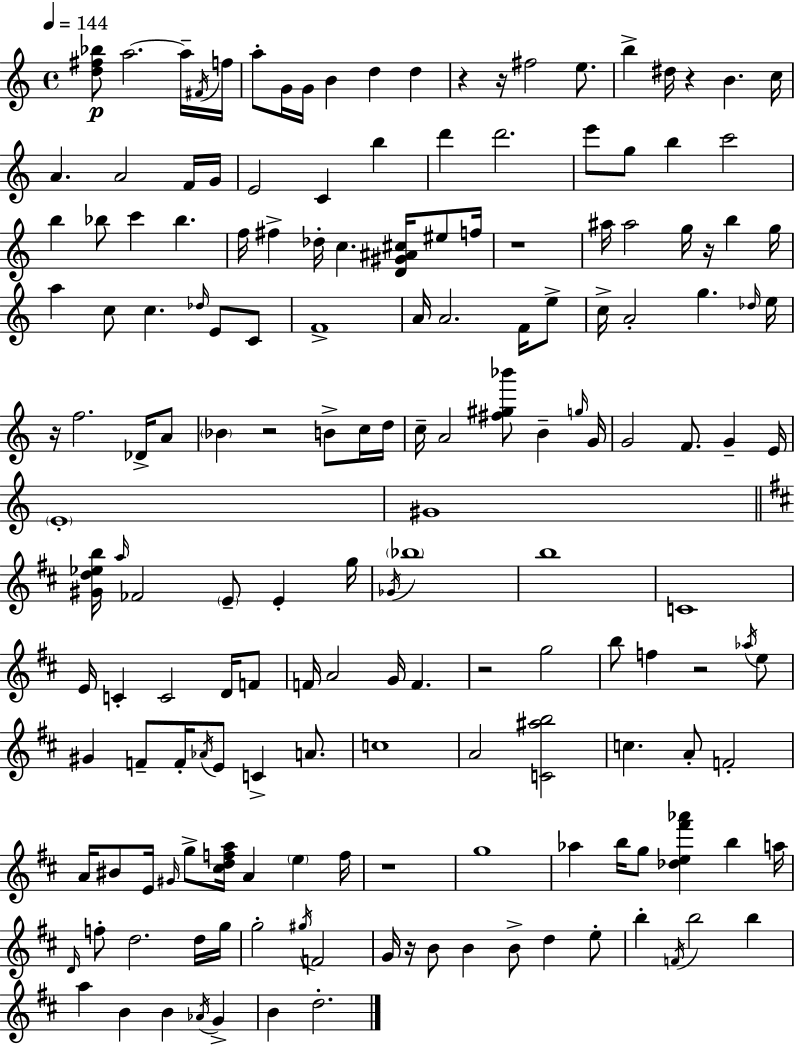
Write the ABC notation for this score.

X:1
T:
M:C
L:1/8
Q:1/4=144
K:C
!p![d^f_b] a6- !tenuto!a/2 {/^F/2} =f/2 | .a G/2 G/2 B2 d2 d2 | z2 z/2 ^f4 e3/2 | !accent!b2 ^d/2 z2 B3 c/2 |
A3 A4 F/2 G/2 | E4 C2 b2 | d'2 d'6 | e' g b2 c'4 |
b2 _b c'2 _b3 | f/2 !accent!^f2 ._d/2 c3 [=D^G^A^c]/2 ^e =f/2 | z8 | ^a/2 ^a4 g/2 z/2 b2 g/2 |
a2 c c3 {_d/2} E C | !accent!F8 | A/2 A6 F/2 !accent!e | !accent!c/2 .A4 g3 {_d/2} e/2 |
z/2 f6 !accent!_D/2 A | _B2 z4 !accent!=B c/2 d/2 | !tenuto!c/2 A4 [^f^g_b'] !tenuto!=B2 {=g/2} =G/2 | G4 F3/2 !tenuto!G2 E/2 |
.E8 | ^G8 ||
K:D
[^Gd_eb]/2 {a/2} _F4 !tenuto!=E .=E2 =g/2 | {/_G/2} _b8 | b8 | =C8 |
E/2 .=C2 =C4 D/2 =F | =F/2 A4 G/2 =F3 | z4 g4 | b =f2 z4 {/_a/2} e |
^G2 !tenuto!=F .=F/2 {/_A/2} E !accent!=C2 =A3/2 | =c8 | A4 [=C^ab]4 | =c3 .A .=F4 |
A/2 ^B E/2 {^G/2} !accent!=g [cd=fa]/2 A2 e2 =f/2 | z8 | g8 | _a2 b/2 g [_def'_a']2 b2 =a/2 |
{D/2} .=f d6 d/2 g/2 | .g4 {/^g/2} =F4 | G/2 z/2 B B2 !accent!B d2 .e | .b2 {/=F/2} b4 b2 |
a2 B2 B2 {/_A/2} !accent!G2 | B2 .d6 |]